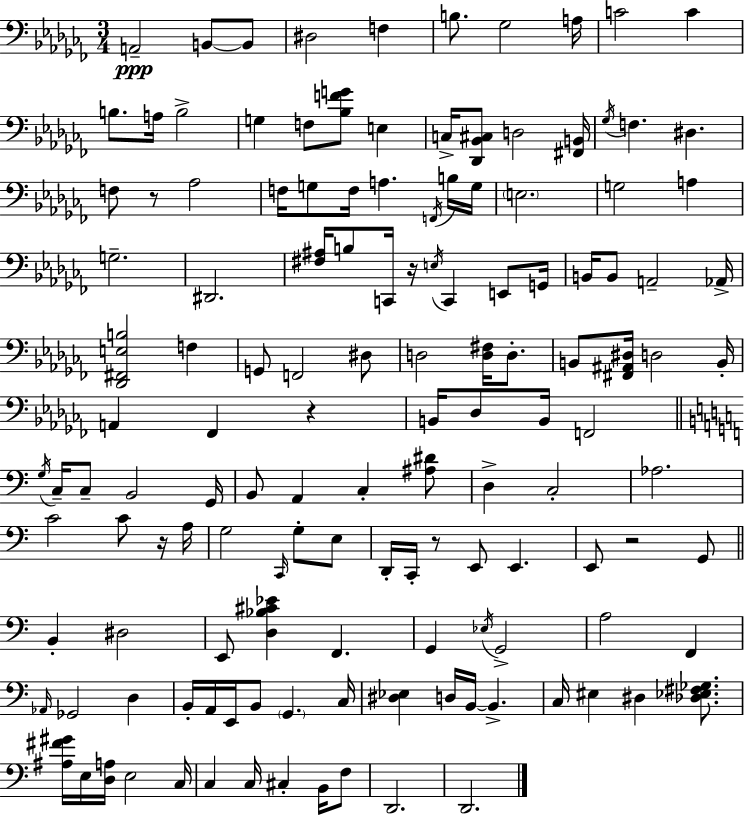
{
  \clef bass
  \numericTimeSignature
  \time 3/4
  \key aes \minor
  a,2--\ppp b,8~ b,8 | dis2 f4 | b8. ges2 a16 | c'2 c'4 | \break b8. a16 b2-> | g4 f8 <bes f' g'>8 e4 | c16-> <des, bes, cis>8 d2 <fis, b,>16 | \acciaccatura { ges16 } f4. dis4. | \break f8 r8 aes2 | f16 g8 f16 a4. \acciaccatura { f,16 } b16 g16 | \parenthesize e2. | g2 a4 | \break g2.-- | dis,2. | <fis ais>16 b8 c,16 r16 \acciaccatura { e16 } c,4 e,8 g,16 | b,16 b,8 a,2-- aes,16-> | \break <des, fis, e b>2 f4 | g,8 f,2 dis8 | d2 <d fis>16 d8.-. | b,8 <fis, ais, dis>16 d2 b,16-. | \break a,4 fes,4 r4 | b,16 des8 b,16 f,2 | \bar "||" \break \key a \minor \acciaccatura { g16 } c16-- c8-- b,2 g,16 | b,8 a,4 c4-. <ais dis'>8 | d4-> c2-. | aes2. | \break c'2 c'8 r16 a16 | g2 \grace { c,16 } g8-. e8 | d,16-. c,16-. r8 e,8 e,4. | e,8 r2 g,8 | \break \bar "||" \break \key a \minor b,4-. dis2 | e,8 <d bes cis' ees'>4 f,4. | g,4 \acciaccatura { ees16 } g,2-> | a2 f,4 | \break \grace { aes,16 } ges,2 d4 | b,16-. a,16 e,16 b,8 \parenthesize g,4. c16 | <dis ees>4 d16 b,16~ b,4.-> | c16 eis4 dis4 <des ees fis ges>8. | \break <ais fis' gis'>16 e16 <d a>16 e2 c16 | c4 c16 cis4-. b,16 f8 | d,2. | d,2. | \break \bar "|."
}